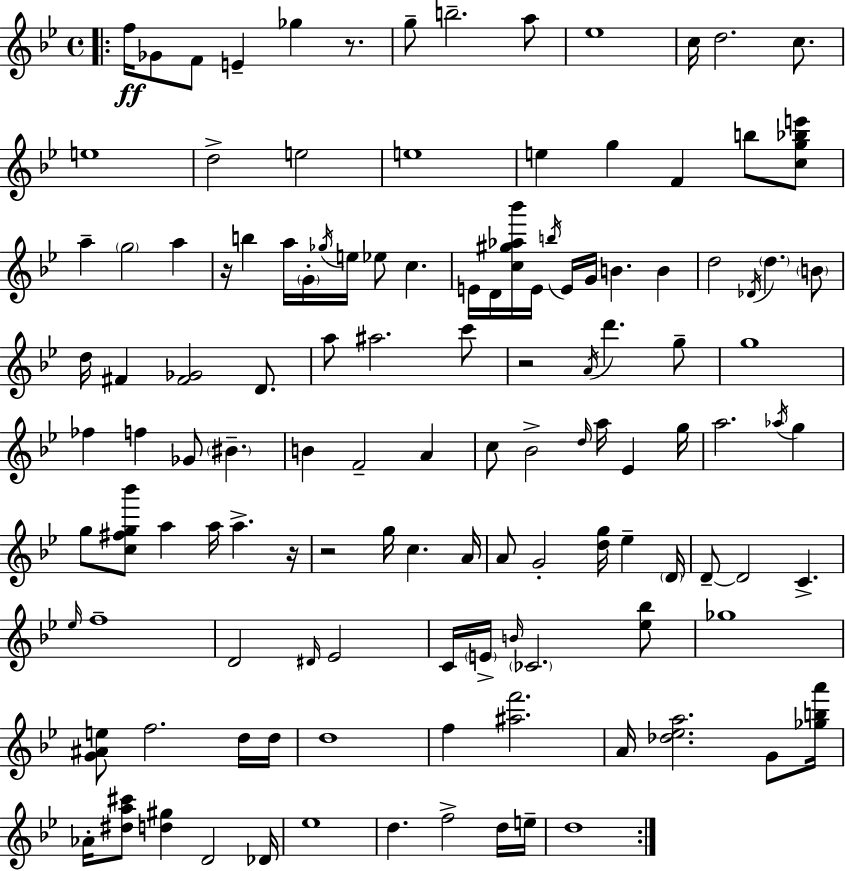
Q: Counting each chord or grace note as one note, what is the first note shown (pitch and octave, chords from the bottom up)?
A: F5